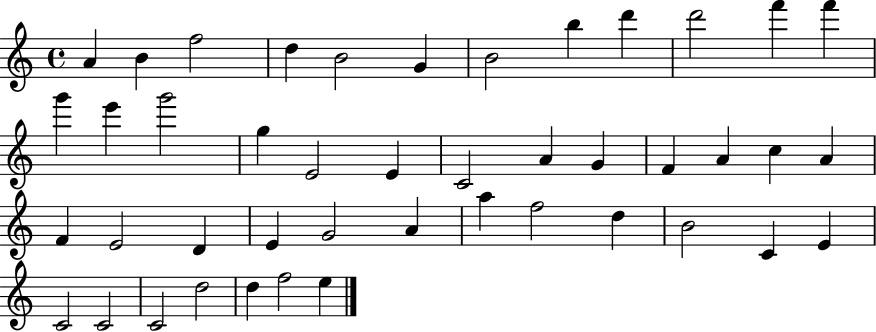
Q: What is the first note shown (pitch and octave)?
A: A4